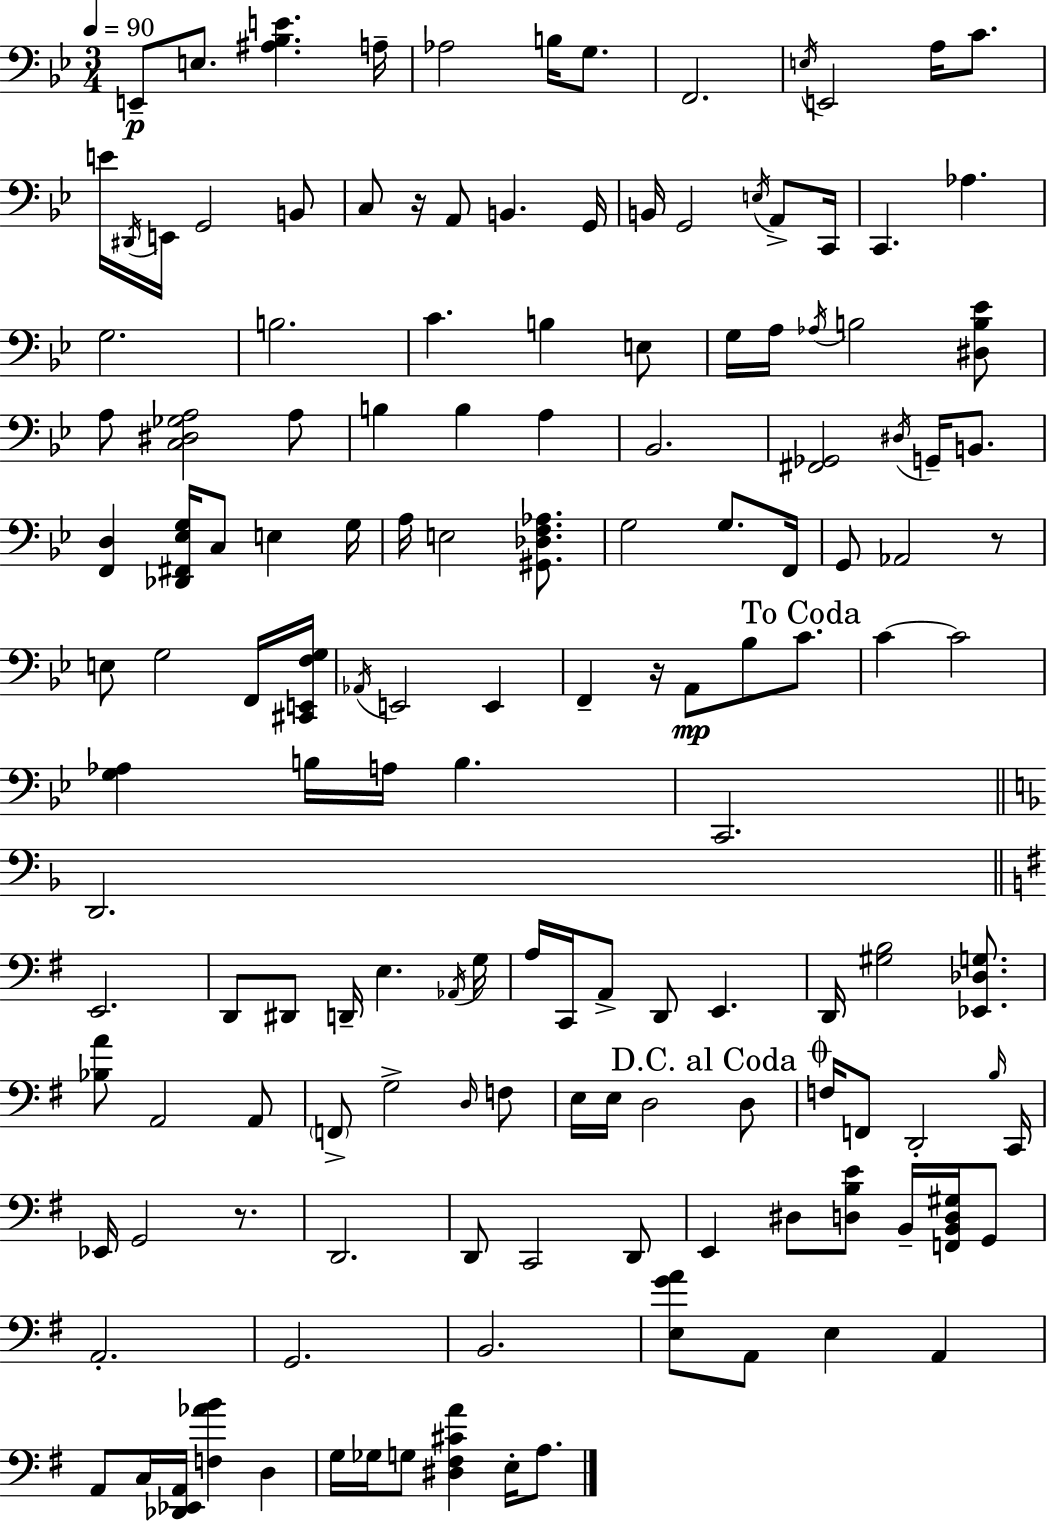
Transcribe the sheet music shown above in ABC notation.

X:1
T:
M:3/4
L:1/8
Q:1/4=90
K:Gm clef=bass
!p!!tenuto!=E,, =E,3/2 [^A,B,=E]3 !tenuto!=A,/2 | _A,4 =B,/2 G,3/2 | F,,6 | {/=E,/2} =E,,4 A,/2 C3/2 |
=E/2 {/^D,,/2} =E,,/2 G,,4 =B,, | C, z/2 A,, =B,,3 G,,/2 | =B,,/2 G,,4 {/=E,/2} !accent!A,, C,,/2 | C,,3 _A,3 |
G,6 | =B,6 | C3 =B,2 =E, | G,/2 A,/2 {/_A,/2} =B,4 [^D,=B,E] |
A, [C,^D,_G,A,]4 A, | =B,2 =B,2 A,2 | B,,6 | [^F,,_G,,]4 {/^D,/2} !tenuto!=G,,/2 =B,,3/2 |
[F,,D,]2 [_D,,^F,,E,G,]/2 C, =E,2 G,/2 | A,/2 =E,4 [^G,,_D,F,_A,]3/2 | G,4 G,3/2 F,,/2 | G,, _A,,4 z |
=E, G,4 F,,/2 [^C,,=E,,F,G,]/2 | {/_A,,/2} =E,,4 =E,,2 | !tenuto!F,,2 z/2 !mp!A,, B, C3/2 "^To Coda"| C2- C4 |
[G,_A,]2 =B,/2 =A,/2 =B,3 | C,,6 ||
K:Dm clef=bass
D,,6 ||
K:G clef=bass
E,,6 | D,, ^D,, !tenuto!=D,,/2 E,3 {/_A,,/2} G,/2 | A,/2 C,,/2 !accent!A,, D,, E,,3 | D,,/2 [^G,B,]4 [_E,,_D,=G,]3/2 |
[_B,A] A,,4 A,, | !accent!=F,, !accent!G,4 {D,/2} =F, | E,/2 E,/2 D,4 D, "^D.C. al Coda"| !coda!=F,/2 =F,, .D,,4 {B,/2} C,,/2 |
_E,,/2 G,,4 z3/2 | D,,6 | D,, C,,4 D,, | E,,2 ^D, [=D,B,E] !tenuto!B,,/2 [=F,,B,,=D,^G,]/2 =G,, |
.A,,6 | G,,6 | B,,6 | [E,GA] A,, E,2 A,,2 |
A,, C,/2 [_D,,_E,,A,,]/2 [=F,_AB]2 =D,2 | G,/2 _G,/2 =G, [^D,F,^CA]2 .E,/2 A,3/2 |]